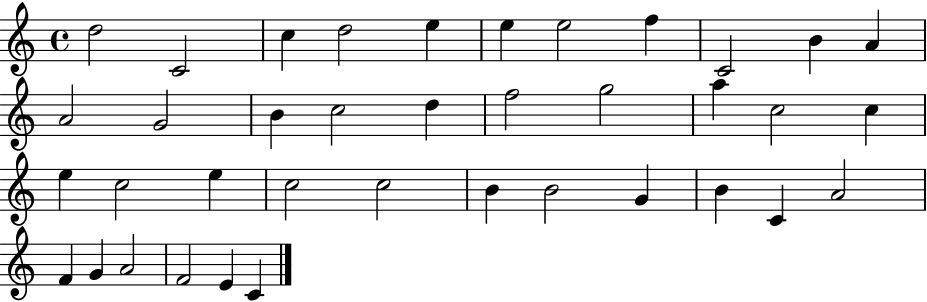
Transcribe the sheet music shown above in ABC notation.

X:1
T:
M:C
L:1/8
K:C
d4 C4 | c2 d4 e2 | e2 e4 f2 | C4 B2 A2 |
A4 G4 | B2 c4 d2 | f4 g4 | a2 c4 c2 |
e2 c4 e2 | c4 c4 | B2 B4 G2 | B2 C2 A4 |
F2 G2 A4 | F4 E2 C2 |]